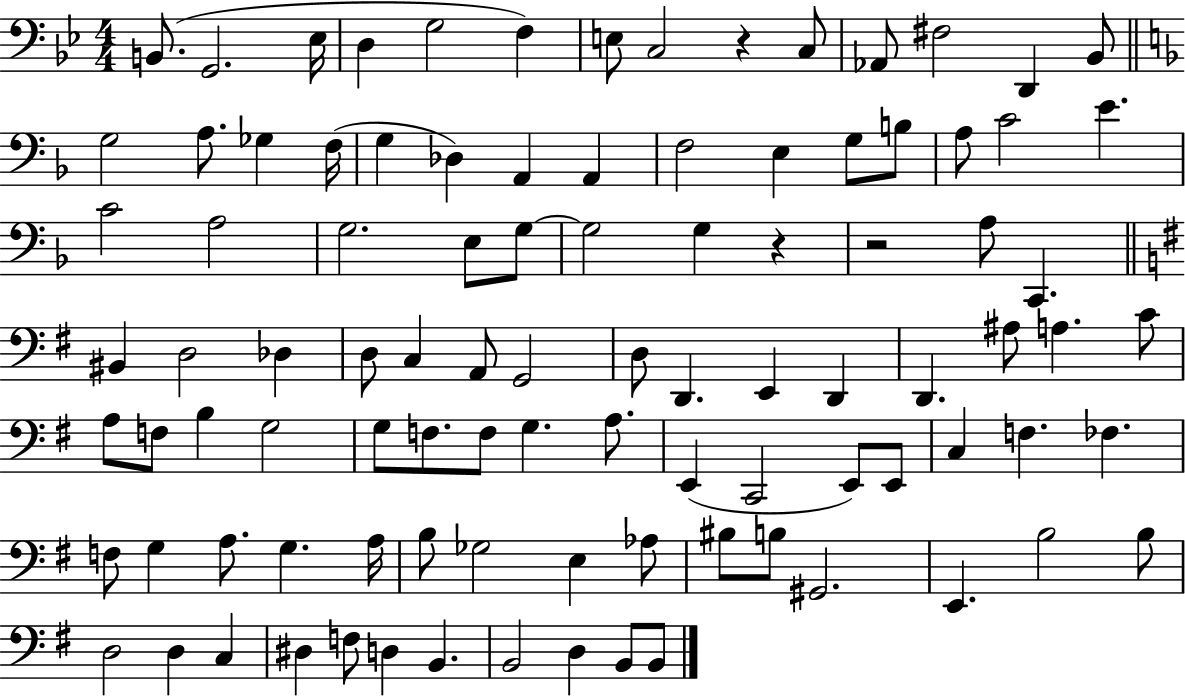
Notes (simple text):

B2/e. G2/h. Eb3/s D3/q G3/h F3/q E3/e C3/h R/q C3/e Ab2/e F#3/h D2/q Bb2/e G3/h A3/e. Gb3/q F3/s G3/q Db3/q A2/q A2/q F3/h E3/q G3/e B3/e A3/e C4/h E4/q. C4/h A3/h G3/h. E3/e G3/e G3/h G3/q R/q R/h A3/e C2/q. B#2/q D3/h Db3/q D3/e C3/q A2/e G2/h D3/e D2/q. E2/q D2/q D2/q. A#3/e A3/q. C4/e A3/e F3/e B3/q G3/h G3/e F3/e. F3/e G3/q. A3/e. E2/q C2/h E2/e E2/e C3/q F3/q. Fb3/q. F3/e G3/q A3/e. G3/q. A3/s B3/e Gb3/h E3/q Ab3/e B#3/e B3/e G#2/h. E2/q. B3/h B3/e D3/h D3/q C3/q D#3/q F3/e D3/q B2/q. B2/h D3/q B2/e B2/e